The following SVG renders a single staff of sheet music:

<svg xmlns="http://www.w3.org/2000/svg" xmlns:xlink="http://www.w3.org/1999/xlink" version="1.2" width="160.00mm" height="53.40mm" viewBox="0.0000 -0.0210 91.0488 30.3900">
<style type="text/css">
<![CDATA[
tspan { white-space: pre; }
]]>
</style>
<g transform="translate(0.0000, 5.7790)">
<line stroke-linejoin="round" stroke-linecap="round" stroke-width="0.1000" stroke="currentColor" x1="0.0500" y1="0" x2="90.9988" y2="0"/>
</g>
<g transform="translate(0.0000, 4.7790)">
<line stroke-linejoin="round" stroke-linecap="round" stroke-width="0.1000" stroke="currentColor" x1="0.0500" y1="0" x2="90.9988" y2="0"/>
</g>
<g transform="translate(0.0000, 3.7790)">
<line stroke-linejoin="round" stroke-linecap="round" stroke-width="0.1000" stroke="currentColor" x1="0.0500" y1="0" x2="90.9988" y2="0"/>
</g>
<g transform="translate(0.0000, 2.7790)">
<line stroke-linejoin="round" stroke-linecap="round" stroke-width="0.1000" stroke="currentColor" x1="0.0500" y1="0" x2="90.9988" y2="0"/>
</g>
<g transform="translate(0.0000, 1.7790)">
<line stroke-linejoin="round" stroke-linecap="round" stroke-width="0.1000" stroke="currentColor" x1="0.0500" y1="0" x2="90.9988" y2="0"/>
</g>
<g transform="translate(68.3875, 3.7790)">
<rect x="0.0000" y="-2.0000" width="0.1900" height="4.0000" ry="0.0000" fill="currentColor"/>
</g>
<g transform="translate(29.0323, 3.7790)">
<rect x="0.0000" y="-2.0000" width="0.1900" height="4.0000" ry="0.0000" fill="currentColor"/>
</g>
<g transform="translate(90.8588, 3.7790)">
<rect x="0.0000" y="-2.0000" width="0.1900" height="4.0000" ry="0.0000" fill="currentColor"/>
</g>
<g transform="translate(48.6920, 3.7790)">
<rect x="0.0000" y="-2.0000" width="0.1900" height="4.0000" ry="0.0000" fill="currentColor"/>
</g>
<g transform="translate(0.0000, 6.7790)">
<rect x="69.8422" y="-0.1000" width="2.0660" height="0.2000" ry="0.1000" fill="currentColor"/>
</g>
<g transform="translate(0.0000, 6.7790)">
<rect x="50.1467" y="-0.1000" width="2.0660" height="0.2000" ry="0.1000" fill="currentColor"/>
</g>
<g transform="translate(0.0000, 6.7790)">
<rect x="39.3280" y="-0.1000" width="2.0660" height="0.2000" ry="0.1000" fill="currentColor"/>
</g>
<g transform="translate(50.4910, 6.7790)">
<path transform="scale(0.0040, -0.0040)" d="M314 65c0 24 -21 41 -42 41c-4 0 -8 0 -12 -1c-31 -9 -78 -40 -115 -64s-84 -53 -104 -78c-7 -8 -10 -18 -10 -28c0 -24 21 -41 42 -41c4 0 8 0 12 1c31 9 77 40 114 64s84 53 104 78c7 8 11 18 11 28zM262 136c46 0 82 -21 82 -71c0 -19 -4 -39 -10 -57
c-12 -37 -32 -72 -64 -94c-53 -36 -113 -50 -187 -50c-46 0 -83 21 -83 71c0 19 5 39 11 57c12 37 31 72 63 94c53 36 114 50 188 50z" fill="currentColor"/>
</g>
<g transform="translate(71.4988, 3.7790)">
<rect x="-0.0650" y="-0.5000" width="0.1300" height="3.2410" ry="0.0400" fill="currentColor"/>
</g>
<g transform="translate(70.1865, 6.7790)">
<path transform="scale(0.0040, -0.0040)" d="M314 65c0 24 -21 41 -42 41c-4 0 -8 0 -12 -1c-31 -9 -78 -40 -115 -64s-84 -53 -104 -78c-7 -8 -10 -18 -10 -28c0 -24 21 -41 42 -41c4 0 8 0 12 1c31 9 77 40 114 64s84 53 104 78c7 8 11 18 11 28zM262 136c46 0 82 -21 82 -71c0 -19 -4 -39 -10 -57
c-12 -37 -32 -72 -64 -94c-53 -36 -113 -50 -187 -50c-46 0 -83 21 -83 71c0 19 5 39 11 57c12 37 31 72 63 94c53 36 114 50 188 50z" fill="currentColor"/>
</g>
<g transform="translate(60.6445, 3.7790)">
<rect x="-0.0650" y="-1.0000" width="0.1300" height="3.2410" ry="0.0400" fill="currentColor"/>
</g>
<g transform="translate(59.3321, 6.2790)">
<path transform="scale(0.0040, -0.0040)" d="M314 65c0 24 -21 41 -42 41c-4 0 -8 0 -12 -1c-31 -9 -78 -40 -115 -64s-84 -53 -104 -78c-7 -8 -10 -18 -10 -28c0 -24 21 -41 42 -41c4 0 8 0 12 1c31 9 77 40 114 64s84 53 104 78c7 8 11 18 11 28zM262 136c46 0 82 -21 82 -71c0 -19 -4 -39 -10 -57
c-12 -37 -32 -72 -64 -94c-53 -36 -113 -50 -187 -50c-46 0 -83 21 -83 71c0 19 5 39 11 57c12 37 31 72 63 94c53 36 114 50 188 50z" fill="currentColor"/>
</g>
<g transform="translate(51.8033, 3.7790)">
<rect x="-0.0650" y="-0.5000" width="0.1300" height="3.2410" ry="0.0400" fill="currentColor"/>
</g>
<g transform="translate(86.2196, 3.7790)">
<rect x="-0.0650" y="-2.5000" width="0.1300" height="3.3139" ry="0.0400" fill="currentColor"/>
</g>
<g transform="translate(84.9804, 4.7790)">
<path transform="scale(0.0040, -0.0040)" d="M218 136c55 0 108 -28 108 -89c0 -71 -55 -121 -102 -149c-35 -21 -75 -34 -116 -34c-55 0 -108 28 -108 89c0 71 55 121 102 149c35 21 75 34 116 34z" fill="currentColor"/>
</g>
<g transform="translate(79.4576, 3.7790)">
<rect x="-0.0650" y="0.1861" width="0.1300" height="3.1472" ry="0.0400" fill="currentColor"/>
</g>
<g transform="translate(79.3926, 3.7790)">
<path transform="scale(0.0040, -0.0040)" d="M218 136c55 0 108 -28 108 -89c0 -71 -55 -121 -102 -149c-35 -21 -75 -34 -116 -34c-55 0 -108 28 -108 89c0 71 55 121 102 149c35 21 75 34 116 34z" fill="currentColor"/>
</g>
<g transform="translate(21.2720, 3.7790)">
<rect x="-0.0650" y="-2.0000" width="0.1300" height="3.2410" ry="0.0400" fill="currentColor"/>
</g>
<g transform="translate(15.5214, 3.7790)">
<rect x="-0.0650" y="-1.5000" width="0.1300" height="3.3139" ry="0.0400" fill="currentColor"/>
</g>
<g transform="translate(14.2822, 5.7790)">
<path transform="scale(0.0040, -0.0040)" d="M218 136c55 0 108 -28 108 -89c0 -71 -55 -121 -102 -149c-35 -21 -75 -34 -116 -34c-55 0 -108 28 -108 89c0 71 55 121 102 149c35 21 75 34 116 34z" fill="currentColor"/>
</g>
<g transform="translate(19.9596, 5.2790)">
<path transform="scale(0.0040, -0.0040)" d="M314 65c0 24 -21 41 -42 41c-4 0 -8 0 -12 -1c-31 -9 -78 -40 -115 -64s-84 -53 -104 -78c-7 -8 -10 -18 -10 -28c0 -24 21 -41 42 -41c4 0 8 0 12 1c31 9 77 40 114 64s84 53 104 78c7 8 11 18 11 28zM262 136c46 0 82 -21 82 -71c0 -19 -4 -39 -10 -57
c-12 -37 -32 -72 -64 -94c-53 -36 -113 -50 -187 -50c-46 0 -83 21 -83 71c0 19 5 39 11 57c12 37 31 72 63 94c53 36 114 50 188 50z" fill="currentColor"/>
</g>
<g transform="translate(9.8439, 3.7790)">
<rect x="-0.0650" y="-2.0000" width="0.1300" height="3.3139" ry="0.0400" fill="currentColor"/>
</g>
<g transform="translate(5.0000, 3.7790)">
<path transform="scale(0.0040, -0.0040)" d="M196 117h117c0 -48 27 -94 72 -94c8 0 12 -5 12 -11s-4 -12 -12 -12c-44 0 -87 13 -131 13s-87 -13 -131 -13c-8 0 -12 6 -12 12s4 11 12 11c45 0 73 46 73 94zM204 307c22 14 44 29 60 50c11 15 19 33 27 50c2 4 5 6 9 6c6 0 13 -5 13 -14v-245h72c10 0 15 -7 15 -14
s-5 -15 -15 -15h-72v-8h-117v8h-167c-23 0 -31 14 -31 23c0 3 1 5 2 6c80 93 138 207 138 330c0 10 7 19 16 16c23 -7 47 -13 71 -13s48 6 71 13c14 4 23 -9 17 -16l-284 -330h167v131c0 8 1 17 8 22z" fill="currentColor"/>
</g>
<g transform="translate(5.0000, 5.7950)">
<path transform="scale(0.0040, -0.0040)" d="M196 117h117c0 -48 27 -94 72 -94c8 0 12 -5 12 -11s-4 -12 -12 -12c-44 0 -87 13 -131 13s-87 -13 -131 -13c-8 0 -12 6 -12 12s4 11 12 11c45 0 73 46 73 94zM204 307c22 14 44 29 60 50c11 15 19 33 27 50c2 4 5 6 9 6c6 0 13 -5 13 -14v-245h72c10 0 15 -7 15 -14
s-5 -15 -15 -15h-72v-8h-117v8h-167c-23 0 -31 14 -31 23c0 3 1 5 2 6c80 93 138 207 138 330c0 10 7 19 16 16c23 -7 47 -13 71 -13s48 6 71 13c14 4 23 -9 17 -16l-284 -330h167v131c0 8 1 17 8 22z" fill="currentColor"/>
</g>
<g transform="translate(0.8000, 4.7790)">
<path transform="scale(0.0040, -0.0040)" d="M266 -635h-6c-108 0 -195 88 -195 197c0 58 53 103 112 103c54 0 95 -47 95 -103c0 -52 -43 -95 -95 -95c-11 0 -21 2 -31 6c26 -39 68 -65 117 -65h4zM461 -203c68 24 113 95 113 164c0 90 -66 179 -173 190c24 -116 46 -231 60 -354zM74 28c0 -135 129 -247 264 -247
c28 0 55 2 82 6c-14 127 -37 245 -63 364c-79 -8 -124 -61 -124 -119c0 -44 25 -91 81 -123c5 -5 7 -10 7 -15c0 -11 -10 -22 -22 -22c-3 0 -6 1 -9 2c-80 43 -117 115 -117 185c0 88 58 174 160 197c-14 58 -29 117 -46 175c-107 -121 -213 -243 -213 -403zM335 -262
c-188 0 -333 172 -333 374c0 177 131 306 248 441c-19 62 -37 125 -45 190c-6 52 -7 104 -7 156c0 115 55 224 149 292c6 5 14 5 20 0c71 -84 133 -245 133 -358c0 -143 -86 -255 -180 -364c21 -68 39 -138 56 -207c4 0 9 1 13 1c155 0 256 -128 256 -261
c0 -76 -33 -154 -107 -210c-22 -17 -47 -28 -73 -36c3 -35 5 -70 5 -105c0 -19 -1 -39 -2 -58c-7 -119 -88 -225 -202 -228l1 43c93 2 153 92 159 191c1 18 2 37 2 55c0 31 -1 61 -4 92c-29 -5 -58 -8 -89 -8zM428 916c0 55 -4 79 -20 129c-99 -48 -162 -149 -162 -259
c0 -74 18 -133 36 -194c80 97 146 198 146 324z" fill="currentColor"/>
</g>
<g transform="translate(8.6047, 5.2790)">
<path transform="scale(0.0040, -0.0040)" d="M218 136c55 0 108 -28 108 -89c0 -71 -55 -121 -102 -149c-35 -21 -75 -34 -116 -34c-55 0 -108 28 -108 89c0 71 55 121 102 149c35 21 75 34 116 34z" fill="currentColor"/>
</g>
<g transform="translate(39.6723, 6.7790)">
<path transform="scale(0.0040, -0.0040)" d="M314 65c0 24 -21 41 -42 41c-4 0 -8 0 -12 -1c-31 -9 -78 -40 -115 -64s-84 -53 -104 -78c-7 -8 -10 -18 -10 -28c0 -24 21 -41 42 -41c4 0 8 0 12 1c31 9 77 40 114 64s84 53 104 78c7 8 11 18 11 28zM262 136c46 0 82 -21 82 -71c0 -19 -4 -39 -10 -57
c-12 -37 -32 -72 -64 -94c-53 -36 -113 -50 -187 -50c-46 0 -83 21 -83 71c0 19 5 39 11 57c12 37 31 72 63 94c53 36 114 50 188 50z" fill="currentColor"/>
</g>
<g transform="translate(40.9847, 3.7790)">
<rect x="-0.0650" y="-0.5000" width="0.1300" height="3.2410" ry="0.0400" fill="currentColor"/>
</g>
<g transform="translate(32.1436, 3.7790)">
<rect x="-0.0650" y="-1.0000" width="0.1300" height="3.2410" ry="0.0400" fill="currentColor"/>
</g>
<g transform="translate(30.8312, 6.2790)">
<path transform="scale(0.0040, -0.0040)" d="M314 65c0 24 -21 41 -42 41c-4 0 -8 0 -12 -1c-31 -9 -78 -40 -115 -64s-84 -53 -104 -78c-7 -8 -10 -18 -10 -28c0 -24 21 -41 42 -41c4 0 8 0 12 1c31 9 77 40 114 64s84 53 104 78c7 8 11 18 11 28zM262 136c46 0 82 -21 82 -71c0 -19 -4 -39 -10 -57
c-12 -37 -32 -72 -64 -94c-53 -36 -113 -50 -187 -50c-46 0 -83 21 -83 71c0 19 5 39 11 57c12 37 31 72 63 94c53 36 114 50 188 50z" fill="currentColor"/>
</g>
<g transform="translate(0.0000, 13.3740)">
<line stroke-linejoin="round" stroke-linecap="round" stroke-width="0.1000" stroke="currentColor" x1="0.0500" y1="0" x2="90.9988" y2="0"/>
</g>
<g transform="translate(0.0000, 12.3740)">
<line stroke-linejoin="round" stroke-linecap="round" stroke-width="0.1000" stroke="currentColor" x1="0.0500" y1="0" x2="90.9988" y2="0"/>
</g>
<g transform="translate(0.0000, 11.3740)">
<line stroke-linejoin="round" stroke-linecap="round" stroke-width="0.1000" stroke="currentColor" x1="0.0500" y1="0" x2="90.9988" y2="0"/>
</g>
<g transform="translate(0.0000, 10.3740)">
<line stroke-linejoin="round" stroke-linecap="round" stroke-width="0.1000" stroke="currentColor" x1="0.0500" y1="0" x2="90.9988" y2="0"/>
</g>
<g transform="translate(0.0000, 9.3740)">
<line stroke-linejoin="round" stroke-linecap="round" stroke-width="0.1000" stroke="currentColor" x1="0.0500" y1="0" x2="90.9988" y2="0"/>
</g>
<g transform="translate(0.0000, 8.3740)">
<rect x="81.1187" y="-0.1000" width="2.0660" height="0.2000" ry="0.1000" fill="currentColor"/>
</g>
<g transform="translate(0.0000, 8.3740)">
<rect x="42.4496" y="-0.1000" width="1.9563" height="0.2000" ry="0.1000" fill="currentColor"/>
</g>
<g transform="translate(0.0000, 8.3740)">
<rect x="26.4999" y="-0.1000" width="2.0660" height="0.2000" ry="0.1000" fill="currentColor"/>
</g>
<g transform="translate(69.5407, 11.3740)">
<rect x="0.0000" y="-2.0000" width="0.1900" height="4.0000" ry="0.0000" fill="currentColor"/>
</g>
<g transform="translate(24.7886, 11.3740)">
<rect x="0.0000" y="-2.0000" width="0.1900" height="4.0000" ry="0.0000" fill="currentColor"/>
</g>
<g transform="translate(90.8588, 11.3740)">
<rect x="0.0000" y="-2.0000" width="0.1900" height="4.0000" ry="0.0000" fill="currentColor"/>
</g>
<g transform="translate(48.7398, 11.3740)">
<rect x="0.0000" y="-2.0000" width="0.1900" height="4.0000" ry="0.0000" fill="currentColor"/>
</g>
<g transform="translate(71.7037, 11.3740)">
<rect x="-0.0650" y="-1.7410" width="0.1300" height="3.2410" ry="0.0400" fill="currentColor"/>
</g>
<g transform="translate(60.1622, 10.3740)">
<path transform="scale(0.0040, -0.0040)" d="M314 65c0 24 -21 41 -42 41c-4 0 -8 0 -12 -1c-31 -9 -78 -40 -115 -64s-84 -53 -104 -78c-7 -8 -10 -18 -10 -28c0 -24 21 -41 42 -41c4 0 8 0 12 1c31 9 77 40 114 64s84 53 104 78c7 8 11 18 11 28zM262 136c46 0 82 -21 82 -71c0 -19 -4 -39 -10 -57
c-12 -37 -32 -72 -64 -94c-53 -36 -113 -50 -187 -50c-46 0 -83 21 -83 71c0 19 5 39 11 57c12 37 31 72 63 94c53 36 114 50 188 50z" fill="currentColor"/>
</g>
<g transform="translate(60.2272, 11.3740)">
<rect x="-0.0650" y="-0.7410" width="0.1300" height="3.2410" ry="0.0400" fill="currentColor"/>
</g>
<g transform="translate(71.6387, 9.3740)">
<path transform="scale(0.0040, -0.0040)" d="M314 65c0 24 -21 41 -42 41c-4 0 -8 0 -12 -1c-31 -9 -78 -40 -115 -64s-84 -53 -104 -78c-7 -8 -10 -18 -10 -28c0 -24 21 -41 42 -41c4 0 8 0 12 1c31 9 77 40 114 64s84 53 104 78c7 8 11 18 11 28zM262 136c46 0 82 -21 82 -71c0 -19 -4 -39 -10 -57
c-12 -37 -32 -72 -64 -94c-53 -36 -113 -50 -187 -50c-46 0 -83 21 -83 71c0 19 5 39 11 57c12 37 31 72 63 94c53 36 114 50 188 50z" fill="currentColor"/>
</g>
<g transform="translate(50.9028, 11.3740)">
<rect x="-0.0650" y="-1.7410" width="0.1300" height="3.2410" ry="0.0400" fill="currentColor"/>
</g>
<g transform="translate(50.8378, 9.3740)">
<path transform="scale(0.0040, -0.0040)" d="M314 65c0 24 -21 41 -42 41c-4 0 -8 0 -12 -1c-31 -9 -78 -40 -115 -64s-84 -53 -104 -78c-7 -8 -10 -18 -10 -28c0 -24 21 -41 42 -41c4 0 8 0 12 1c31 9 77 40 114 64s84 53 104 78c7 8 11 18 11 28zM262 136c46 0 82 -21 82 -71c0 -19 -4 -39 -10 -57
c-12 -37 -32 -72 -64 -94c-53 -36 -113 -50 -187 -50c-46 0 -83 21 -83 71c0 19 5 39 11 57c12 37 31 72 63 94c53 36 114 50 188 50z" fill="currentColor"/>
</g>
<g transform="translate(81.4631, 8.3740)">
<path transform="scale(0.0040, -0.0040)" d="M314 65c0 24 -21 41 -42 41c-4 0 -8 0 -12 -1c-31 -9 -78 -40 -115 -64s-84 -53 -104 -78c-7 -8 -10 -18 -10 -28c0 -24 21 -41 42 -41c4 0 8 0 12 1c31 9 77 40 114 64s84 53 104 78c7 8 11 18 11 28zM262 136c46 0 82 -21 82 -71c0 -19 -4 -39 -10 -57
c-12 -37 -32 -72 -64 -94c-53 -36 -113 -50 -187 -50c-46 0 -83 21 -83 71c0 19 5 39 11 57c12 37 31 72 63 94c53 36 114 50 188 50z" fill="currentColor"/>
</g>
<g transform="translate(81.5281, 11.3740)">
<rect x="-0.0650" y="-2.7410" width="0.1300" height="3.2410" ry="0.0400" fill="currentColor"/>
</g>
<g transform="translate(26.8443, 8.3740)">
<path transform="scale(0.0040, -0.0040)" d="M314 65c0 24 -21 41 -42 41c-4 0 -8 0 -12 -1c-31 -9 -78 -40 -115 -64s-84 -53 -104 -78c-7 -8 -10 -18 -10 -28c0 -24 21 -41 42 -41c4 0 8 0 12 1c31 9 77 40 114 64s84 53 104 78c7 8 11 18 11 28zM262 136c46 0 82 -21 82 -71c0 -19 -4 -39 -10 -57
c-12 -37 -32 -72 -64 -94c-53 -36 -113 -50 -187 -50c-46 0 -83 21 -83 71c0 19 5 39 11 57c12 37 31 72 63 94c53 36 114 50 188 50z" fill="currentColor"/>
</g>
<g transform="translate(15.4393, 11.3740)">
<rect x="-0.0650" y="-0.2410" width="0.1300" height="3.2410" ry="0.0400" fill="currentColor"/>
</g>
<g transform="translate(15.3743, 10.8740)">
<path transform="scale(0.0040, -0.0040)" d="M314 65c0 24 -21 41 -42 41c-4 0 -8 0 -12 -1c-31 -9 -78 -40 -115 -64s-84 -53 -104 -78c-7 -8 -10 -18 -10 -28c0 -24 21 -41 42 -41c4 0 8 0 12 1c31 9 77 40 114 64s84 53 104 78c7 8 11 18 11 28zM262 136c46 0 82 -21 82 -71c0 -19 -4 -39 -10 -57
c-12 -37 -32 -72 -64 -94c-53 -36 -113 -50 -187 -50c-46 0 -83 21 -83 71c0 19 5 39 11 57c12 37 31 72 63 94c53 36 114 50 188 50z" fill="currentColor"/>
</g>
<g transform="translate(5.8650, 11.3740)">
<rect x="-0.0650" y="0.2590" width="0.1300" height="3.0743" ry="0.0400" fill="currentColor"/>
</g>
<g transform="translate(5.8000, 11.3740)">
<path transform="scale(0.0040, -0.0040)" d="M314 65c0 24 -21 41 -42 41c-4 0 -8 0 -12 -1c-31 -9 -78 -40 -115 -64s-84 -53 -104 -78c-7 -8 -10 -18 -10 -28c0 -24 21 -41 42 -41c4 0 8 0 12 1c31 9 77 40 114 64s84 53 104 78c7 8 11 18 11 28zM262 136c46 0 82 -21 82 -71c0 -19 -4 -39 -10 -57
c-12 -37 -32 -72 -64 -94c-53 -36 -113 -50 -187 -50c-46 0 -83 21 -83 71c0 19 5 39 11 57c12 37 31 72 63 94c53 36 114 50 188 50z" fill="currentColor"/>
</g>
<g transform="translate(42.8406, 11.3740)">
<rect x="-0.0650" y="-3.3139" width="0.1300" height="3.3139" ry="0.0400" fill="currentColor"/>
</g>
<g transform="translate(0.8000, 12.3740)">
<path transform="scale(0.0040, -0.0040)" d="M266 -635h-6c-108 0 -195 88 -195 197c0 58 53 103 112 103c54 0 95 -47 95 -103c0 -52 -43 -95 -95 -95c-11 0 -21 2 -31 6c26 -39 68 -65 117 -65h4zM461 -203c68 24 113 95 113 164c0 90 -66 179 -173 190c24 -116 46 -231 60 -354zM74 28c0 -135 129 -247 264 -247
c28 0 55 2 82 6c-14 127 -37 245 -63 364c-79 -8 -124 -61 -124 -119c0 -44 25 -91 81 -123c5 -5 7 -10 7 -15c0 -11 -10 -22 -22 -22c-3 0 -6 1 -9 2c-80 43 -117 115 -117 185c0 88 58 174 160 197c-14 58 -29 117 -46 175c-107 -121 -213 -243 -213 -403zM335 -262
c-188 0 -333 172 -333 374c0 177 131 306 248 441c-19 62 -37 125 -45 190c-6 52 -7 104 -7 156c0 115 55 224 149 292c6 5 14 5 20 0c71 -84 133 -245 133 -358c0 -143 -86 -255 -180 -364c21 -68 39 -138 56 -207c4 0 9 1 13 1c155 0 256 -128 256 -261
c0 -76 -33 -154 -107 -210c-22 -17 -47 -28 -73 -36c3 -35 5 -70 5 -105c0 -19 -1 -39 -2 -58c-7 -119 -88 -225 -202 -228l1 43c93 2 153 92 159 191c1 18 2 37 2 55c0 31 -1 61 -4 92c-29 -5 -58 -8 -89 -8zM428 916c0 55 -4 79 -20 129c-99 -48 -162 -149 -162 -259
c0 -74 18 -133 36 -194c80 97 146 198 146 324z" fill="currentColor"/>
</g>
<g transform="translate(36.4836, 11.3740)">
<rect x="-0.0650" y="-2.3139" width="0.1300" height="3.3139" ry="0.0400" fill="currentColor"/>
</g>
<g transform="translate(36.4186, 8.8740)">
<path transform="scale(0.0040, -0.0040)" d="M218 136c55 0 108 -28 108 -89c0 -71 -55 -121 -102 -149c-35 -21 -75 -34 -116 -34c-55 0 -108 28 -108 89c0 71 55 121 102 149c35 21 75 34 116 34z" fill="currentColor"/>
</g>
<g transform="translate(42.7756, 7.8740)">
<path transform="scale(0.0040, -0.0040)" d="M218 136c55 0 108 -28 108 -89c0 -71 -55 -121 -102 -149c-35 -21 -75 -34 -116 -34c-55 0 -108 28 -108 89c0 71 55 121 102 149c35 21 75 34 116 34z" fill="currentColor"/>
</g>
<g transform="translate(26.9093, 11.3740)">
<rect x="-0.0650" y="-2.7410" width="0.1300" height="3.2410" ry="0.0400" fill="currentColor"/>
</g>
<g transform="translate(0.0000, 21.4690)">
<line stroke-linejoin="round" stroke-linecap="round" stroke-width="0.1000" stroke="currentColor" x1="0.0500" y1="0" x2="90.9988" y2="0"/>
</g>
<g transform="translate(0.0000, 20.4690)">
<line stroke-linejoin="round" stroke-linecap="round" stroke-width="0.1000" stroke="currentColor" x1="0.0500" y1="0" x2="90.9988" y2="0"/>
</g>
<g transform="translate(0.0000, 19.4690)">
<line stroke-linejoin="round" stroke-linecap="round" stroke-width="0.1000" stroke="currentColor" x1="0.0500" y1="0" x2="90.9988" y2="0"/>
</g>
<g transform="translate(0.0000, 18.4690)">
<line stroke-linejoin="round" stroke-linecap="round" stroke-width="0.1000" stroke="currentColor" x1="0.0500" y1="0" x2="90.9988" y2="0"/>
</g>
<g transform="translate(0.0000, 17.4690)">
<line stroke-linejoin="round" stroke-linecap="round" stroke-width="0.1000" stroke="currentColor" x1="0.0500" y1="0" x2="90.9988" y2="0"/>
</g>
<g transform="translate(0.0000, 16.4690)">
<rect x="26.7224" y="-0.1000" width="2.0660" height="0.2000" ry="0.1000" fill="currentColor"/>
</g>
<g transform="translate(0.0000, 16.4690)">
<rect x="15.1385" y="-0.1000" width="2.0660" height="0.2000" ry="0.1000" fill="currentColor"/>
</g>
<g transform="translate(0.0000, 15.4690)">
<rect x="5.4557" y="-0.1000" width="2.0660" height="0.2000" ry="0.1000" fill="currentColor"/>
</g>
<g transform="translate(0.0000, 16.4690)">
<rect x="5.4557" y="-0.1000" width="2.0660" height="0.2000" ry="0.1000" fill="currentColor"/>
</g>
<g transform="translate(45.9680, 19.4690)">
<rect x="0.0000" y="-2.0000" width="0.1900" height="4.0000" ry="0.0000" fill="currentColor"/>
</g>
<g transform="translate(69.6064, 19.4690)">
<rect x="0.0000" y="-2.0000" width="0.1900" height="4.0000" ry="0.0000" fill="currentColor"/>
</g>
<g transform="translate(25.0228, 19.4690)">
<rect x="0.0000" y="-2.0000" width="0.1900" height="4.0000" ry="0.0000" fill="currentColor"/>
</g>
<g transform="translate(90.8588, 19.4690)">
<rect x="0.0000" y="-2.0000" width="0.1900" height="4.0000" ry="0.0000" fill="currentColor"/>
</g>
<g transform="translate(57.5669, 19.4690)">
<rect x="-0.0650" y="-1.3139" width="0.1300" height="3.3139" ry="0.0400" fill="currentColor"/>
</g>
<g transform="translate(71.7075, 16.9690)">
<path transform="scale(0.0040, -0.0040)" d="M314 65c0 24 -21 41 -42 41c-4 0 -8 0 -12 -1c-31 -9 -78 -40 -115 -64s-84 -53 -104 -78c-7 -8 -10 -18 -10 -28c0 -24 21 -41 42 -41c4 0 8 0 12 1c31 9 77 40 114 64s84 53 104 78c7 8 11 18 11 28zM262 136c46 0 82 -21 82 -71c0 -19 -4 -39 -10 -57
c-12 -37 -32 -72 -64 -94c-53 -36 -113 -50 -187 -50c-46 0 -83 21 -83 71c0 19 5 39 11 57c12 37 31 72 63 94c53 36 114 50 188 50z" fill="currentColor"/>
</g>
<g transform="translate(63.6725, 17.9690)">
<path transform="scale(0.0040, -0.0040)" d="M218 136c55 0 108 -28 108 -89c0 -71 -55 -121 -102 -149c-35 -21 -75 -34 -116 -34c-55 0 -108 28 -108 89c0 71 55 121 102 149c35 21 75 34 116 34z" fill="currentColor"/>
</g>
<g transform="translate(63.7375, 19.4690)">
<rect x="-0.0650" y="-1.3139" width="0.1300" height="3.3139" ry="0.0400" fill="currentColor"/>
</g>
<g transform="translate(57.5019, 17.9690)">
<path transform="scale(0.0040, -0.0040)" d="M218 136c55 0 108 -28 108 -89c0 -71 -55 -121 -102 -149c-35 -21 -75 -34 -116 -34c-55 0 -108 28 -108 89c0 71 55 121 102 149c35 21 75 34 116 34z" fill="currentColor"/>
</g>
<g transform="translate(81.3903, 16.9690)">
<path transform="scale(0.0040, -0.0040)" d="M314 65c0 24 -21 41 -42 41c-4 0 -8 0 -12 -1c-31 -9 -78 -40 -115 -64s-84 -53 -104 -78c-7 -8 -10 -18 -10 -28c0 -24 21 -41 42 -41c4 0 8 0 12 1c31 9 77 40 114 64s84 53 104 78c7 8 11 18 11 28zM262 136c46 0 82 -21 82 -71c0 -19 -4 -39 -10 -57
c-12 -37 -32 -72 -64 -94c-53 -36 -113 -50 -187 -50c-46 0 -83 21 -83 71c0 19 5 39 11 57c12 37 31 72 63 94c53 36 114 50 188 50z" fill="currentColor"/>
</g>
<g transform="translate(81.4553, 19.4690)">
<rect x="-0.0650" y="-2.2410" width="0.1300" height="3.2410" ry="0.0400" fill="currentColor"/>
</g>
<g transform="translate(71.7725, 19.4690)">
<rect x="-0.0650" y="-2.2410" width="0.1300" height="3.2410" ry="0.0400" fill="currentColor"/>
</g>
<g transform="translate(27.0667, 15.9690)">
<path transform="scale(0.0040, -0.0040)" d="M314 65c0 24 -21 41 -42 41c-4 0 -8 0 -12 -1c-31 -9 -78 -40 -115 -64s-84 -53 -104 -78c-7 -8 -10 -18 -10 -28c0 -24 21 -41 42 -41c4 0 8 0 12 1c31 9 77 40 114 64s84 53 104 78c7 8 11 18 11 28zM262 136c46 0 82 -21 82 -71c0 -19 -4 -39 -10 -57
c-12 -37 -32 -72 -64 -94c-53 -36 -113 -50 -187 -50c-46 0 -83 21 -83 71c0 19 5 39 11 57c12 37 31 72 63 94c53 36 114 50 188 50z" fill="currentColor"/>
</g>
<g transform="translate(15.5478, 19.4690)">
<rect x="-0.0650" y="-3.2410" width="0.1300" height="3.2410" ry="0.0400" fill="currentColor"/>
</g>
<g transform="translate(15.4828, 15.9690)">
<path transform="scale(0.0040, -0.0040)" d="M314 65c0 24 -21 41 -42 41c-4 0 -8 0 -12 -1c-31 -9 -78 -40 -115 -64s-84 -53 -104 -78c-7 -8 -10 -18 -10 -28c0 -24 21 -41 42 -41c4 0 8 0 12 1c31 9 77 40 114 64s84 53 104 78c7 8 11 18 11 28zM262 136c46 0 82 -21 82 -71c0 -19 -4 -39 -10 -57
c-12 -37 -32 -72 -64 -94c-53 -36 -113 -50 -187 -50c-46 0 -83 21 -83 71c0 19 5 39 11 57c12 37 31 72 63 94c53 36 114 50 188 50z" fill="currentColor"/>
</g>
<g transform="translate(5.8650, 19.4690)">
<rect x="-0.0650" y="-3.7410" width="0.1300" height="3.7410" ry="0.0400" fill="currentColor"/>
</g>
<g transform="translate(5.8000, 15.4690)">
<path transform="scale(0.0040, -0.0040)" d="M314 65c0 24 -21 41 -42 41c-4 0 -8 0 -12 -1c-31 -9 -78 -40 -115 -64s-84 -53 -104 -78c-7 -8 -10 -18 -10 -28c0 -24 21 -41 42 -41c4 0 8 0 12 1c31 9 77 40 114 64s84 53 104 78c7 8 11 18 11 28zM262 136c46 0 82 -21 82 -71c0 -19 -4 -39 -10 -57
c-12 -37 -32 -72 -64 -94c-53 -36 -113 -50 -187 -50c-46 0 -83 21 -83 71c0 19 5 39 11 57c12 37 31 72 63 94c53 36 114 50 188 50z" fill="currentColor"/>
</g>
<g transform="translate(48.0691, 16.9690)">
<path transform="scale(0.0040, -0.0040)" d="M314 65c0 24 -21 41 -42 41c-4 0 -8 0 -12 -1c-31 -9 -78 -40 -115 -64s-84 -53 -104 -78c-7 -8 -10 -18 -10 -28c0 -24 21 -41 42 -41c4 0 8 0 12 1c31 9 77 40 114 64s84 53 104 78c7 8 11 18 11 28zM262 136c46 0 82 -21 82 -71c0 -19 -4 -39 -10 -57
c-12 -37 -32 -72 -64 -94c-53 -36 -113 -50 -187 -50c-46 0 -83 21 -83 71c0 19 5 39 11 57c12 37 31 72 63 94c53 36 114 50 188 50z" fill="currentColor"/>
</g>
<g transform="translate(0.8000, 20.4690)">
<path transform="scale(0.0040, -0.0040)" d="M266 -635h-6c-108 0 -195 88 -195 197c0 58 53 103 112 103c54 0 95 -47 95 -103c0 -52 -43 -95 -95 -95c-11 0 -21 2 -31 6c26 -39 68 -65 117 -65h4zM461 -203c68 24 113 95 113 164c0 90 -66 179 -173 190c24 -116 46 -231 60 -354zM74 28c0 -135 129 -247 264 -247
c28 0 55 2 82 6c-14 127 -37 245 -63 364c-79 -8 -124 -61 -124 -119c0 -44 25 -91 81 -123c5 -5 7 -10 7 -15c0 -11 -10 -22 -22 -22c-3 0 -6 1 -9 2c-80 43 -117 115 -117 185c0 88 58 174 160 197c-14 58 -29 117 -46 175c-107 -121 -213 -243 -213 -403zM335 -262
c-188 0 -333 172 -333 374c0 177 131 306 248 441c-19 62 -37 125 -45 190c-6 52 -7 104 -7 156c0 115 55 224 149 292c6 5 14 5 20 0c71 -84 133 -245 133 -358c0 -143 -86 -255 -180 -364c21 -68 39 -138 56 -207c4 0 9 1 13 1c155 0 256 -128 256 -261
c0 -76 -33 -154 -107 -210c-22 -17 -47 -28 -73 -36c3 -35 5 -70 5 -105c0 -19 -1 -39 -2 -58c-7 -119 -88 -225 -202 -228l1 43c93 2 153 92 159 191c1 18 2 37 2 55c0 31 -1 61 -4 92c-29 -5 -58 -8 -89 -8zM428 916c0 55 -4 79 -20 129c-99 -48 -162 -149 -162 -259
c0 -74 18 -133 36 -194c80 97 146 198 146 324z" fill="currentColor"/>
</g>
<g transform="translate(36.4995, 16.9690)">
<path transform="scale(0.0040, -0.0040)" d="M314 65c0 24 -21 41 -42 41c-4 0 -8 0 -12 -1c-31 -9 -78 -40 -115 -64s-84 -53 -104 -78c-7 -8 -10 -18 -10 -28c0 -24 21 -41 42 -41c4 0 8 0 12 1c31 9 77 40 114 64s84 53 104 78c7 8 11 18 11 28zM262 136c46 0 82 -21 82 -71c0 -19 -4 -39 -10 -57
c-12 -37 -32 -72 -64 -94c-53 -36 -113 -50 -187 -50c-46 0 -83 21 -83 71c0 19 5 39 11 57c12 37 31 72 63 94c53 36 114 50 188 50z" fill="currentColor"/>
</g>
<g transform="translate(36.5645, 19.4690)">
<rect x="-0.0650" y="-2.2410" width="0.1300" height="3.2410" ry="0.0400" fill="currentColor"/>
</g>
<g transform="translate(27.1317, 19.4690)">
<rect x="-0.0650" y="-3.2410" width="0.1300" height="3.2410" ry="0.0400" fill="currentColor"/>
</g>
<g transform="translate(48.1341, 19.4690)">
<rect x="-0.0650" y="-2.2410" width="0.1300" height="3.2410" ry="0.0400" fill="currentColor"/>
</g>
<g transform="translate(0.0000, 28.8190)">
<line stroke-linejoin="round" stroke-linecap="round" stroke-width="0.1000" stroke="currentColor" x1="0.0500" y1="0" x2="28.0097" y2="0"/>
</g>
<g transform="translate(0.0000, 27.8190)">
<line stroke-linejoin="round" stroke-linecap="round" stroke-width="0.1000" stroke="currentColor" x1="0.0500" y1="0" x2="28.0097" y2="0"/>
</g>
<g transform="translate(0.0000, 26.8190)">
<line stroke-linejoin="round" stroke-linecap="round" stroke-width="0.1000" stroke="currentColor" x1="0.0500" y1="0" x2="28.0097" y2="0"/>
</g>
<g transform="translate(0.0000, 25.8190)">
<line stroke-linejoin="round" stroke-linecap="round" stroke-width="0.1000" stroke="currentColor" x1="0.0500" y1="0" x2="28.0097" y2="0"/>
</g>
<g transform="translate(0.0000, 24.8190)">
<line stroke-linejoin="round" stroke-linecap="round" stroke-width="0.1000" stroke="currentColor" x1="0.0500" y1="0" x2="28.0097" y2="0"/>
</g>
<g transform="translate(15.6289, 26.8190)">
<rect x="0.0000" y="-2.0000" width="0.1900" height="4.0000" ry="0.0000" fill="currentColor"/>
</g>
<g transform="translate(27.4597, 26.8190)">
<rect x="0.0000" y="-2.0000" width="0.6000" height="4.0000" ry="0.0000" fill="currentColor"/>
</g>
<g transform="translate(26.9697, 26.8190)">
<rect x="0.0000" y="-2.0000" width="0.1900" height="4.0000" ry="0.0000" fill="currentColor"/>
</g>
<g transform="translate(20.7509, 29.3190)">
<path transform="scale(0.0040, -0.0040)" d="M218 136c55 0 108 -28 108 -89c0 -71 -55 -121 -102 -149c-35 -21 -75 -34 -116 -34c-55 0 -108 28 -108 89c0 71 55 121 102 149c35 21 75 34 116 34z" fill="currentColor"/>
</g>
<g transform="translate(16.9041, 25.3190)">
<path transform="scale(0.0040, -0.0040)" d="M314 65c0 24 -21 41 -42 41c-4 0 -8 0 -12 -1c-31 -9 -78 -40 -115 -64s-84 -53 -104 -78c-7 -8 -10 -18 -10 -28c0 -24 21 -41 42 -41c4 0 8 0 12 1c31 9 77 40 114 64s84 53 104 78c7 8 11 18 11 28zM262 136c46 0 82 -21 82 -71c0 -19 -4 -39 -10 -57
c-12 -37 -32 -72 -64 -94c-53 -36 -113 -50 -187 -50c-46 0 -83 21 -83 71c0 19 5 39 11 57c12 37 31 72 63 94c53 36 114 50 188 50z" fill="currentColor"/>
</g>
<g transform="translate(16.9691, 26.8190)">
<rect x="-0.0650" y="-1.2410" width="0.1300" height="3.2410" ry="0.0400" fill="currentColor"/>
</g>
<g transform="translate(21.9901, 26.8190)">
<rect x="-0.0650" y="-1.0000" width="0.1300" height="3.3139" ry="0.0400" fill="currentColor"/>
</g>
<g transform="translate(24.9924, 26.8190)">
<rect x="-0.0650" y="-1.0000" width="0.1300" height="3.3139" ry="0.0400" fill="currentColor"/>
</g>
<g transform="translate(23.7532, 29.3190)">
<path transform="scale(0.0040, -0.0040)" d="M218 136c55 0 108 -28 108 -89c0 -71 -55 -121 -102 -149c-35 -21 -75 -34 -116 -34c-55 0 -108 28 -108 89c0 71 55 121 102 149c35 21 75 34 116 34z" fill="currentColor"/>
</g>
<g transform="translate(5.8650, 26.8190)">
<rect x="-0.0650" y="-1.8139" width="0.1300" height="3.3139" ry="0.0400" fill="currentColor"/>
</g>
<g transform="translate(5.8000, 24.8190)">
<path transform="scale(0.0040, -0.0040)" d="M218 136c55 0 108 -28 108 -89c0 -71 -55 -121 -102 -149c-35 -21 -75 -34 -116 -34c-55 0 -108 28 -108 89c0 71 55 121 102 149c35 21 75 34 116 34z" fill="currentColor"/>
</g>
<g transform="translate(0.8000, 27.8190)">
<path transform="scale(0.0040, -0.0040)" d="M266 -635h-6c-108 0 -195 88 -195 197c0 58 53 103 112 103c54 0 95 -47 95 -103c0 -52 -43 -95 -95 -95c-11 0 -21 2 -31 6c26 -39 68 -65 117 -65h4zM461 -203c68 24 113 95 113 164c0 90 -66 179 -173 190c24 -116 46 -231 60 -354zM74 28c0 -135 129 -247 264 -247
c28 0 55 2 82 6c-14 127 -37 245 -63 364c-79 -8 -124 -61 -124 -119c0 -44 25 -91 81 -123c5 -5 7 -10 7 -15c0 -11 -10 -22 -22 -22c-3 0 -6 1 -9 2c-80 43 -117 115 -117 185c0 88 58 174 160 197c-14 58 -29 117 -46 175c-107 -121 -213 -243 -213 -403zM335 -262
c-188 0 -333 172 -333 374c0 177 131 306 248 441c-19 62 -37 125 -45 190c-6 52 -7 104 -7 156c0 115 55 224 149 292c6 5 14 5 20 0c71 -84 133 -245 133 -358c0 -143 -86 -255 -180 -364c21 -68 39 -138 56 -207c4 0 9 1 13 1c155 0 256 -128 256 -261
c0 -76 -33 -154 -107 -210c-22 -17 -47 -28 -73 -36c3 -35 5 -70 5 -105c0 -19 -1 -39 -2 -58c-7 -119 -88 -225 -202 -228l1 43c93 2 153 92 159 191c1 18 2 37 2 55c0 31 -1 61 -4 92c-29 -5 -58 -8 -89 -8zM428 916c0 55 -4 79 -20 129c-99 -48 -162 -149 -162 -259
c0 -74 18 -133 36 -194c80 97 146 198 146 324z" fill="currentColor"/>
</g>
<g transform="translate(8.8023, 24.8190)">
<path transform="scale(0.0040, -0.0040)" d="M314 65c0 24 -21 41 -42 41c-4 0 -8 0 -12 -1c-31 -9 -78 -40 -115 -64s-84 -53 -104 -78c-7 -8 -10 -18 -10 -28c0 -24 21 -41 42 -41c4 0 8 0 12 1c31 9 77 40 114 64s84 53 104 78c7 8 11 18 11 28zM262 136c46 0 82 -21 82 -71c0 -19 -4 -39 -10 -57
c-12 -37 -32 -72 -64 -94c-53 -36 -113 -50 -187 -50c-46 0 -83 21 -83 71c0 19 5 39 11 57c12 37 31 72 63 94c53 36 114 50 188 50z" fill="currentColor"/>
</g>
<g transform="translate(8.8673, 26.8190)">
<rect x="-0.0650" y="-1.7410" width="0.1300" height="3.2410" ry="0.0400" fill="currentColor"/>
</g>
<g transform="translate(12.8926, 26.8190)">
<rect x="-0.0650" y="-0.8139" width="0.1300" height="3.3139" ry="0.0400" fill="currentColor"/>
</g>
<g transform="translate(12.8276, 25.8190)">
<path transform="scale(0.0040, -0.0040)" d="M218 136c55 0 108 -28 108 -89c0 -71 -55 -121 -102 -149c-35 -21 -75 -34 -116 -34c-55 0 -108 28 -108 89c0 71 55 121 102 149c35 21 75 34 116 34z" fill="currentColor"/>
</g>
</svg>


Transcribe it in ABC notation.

X:1
T:
M:4/4
L:1/8
K:C
F2 E2 F4 | D4 C4 | C4 D4 | C4 B2 G2 |
B4 c4 | a4 g2 b2 | f4 d4 | f4 a4 |
c'4 b4 | b4 g4 | g4 e2 e2 | g4 g4 |
f2 f4 d2 | e4 D2 D2 |]